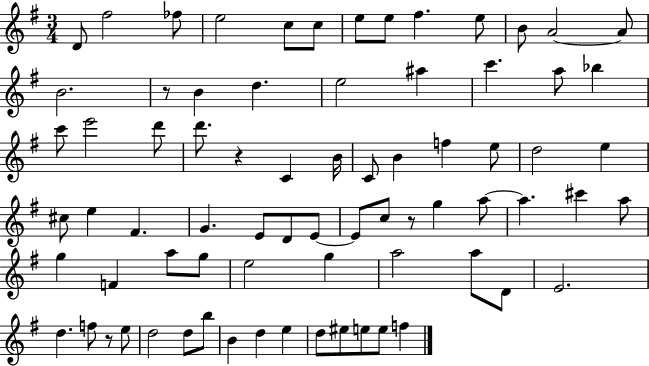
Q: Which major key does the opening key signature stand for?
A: G major